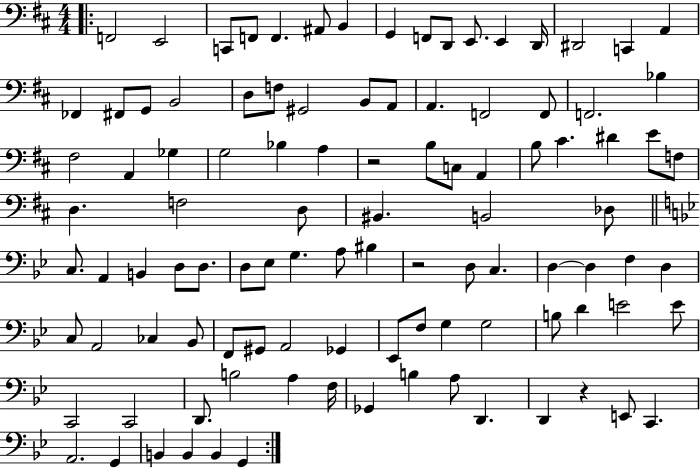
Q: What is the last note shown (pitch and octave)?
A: G2